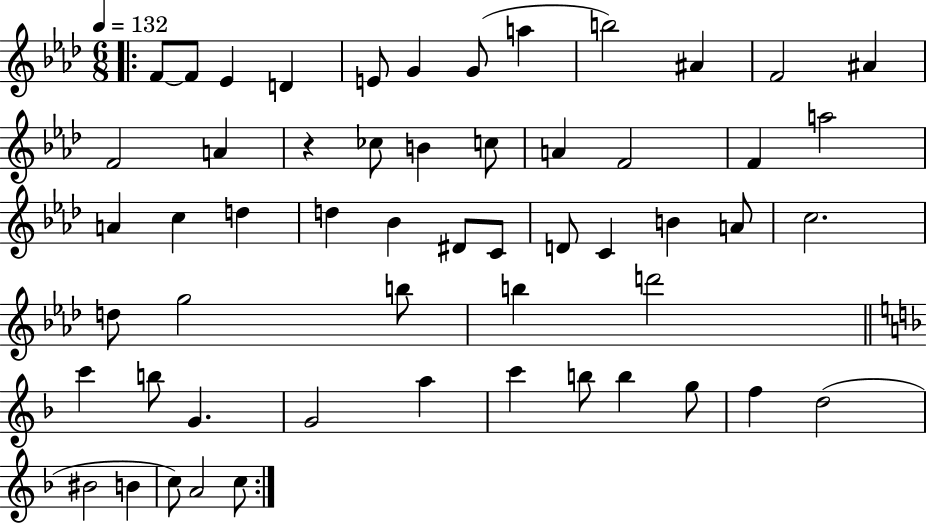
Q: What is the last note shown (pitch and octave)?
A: C5